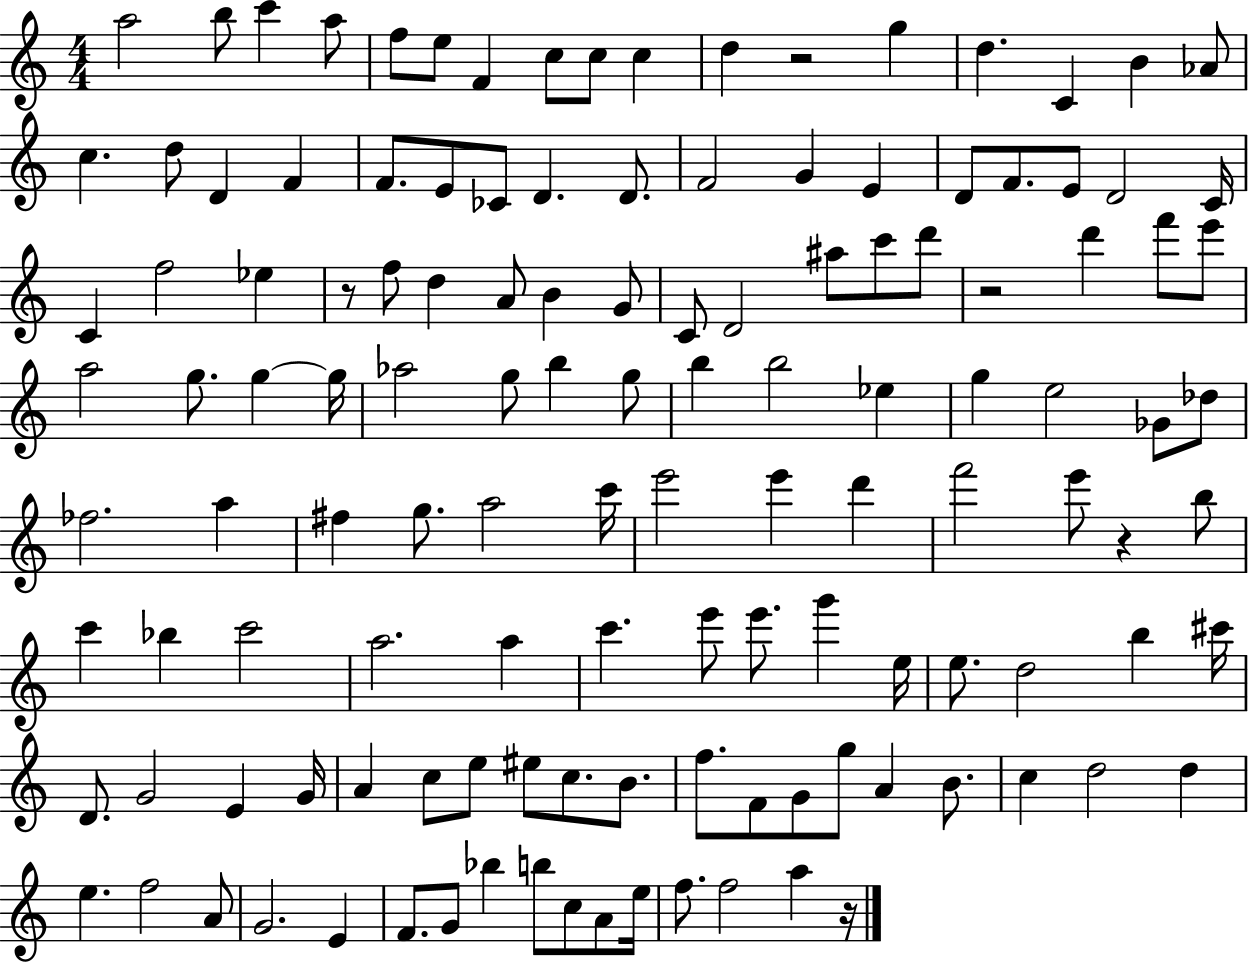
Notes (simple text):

A5/h B5/e C6/q A5/e F5/e E5/e F4/q C5/e C5/e C5/q D5/q R/h G5/q D5/q. C4/q B4/q Ab4/e C5/q. D5/e D4/q F4/q F4/e. E4/e Cb4/e D4/q. D4/e. F4/h G4/q E4/q D4/e F4/e. E4/e D4/h C4/s C4/q F5/h Eb5/q R/e F5/e D5/q A4/e B4/q G4/e C4/e D4/h A#5/e C6/e D6/e R/h D6/q F6/e E6/e A5/h G5/e. G5/q G5/s Ab5/h G5/e B5/q G5/e B5/q B5/h Eb5/q G5/q E5/h Gb4/e Db5/e Fb5/h. A5/q F#5/q G5/e. A5/h C6/s E6/h E6/q D6/q F6/h E6/e R/q B5/e C6/q Bb5/q C6/h A5/h. A5/q C6/q. E6/e E6/e. G6/q E5/s E5/e. D5/h B5/q C#6/s D4/e. G4/h E4/q G4/s A4/q C5/e E5/e E#5/e C5/e. B4/e. F5/e. F4/e G4/e G5/e A4/q B4/e. C5/q D5/h D5/q E5/q. F5/h A4/e G4/h. E4/q F4/e. G4/e Bb5/q B5/e C5/e A4/e E5/s F5/e. F5/h A5/q R/s